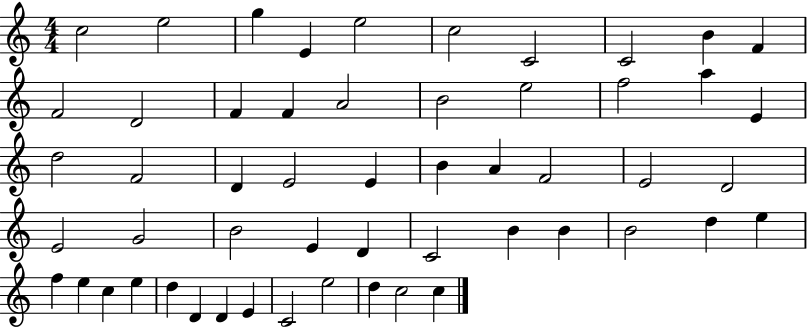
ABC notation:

X:1
T:
M:4/4
L:1/8
K:C
c4 e4 | g2 E2 e4 | c4 C4 | C4 B2 F2 |
F4 D4 | F2 F2 A4 | B4 e4 | f4 a2 E2 |
d4 F4 | D2 E4 E2 | B2 A2 F4 | E4 D4 |
E4 G4 | B4 E2 D2 | C4 B2 B2 | B4 d2 e2 |
f2 e2 c2 e2 | d2 D2 D2 E2 | C4 e4 | d2 c4 c2 |]